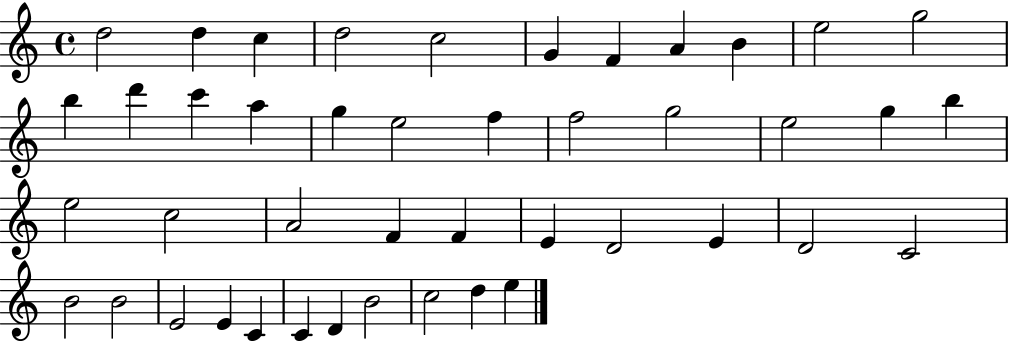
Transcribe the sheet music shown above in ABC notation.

X:1
T:
M:C
L:1/8
K:C
d4 d2 c2 | d4 c4 | G2 F2 A2 B2 | e4 g4 |
b2 d'2 c'2 a2 | g2 e4 f2 | f4 g4 | e4 g2 b2 |
e4 c4 | A4 F2 F2 | E2 D4 E2 | D4 C4 |
B4 B4 | E4 E2 C2 | C2 D2 B4 | c4 d2 e2 |]